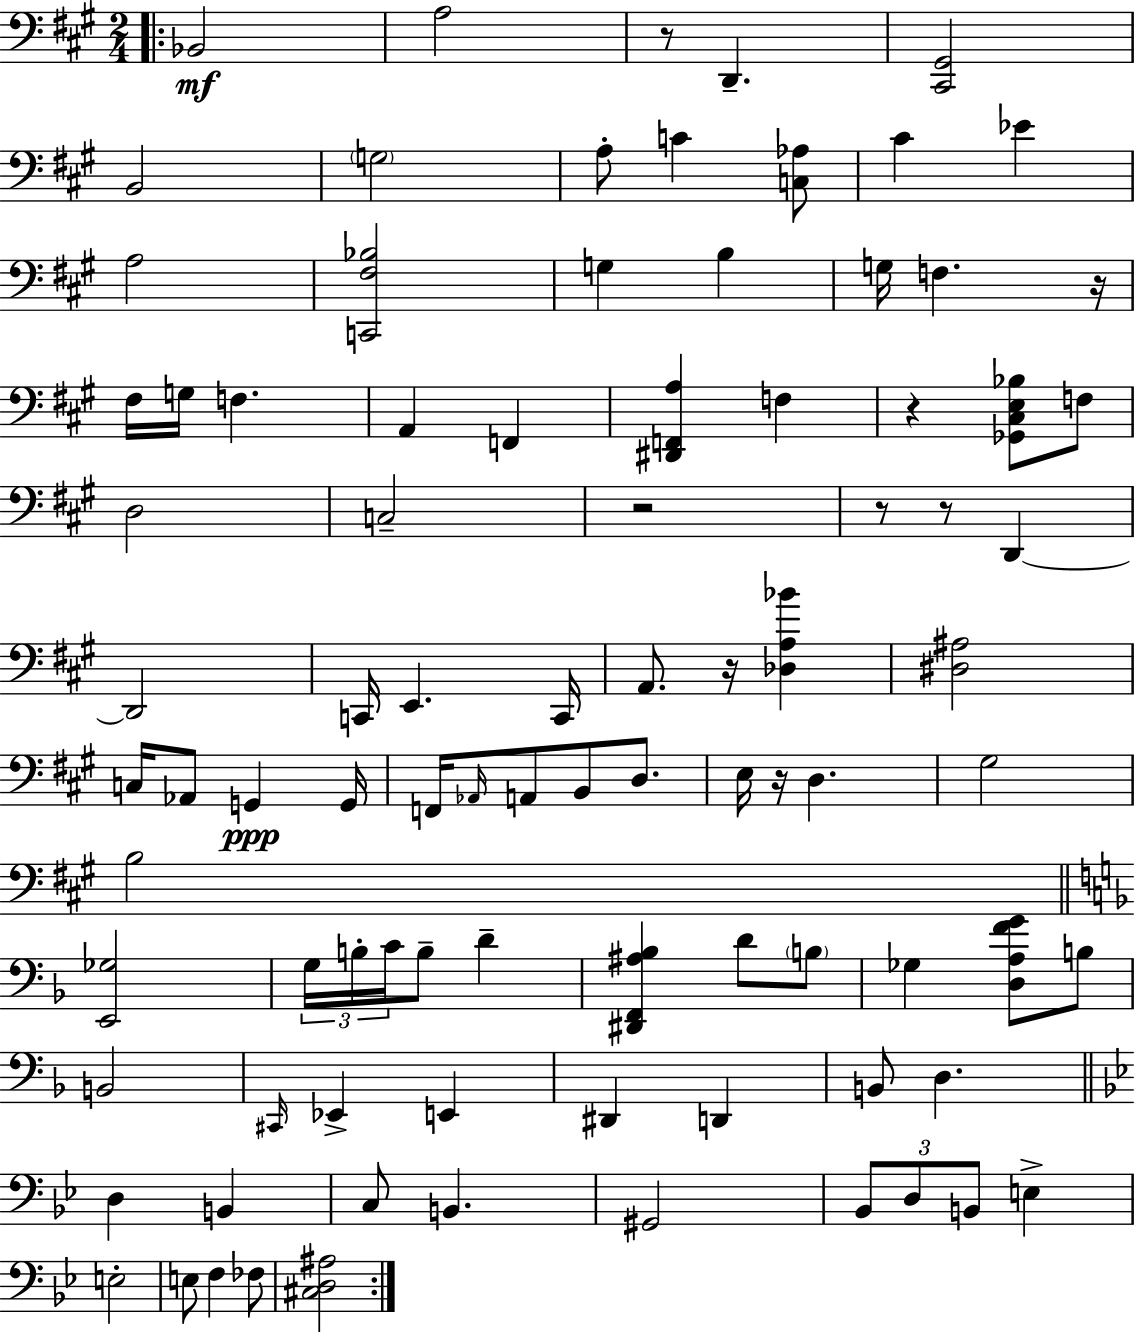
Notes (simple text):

Bb2/h A3/h R/e D2/q. [C#2,G#2]/h B2/h G3/h A3/e C4/q [C3,Ab3]/e C#4/q Eb4/q A3/h [C2,F#3,Bb3]/h G3/q B3/q G3/s F3/q. R/s F#3/s G3/s F3/q. A2/q F2/q [D#2,F2,A3]/q F3/q R/q [Gb2,C#3,E3,Bb3]/e F3/e D3/h C3/h R/h R/e R/e D2/q D2/h C2/s E2/q. C2/s A2/e. R/s [Db3,A3,Bb4]/q [D#3,A#3]/h C3/s Ab2/e G2/q G2/s F2/s {Ab2/s} A2/e B2/e D3/e. E3/s R/s D3/q. G#3/h B3/h [E2,Gb3]/h 3(G3/s B3/s C4/s) B3/e D4/q [D#2,F2,A#3,Bb3]/q D4/e B3/e Gb3/q [D3,A3,F4,G4]/e B3/e B2/h {C#2/s} Eb2/q E2/q D#2/q D2/q B2/e D3/q. D3/q B2/q C3/e B2/q. G#2/h 3(Bb2/e D3/e B2/e) E3/q E3/h E3/e F3/q Fb3/e [C#3,D3,A#3]/h